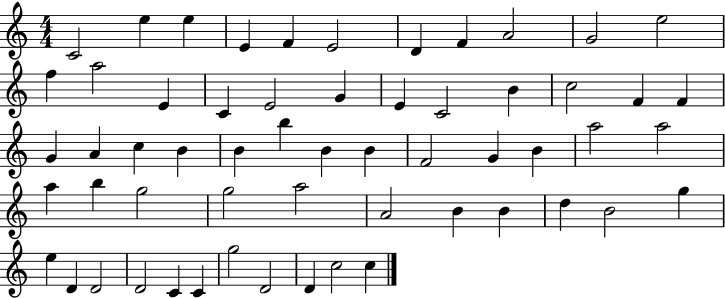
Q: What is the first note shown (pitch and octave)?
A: C4